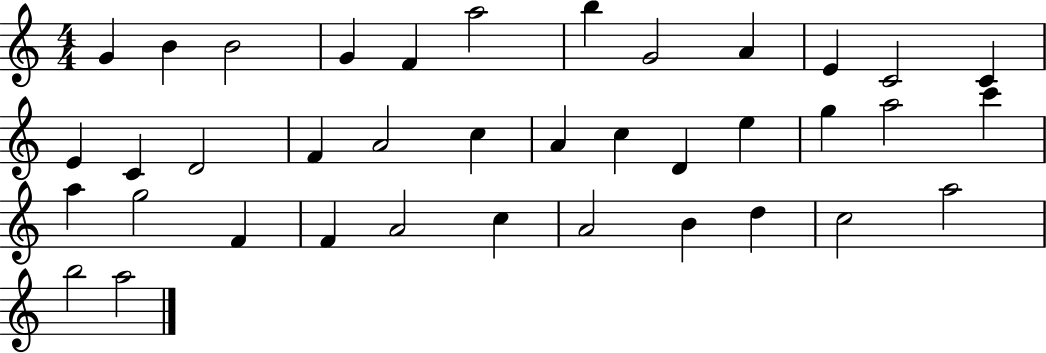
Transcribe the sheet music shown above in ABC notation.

X:1
T:
M:4/4
L:1/8
K:C
G2 B2 B4 | G2 F2 a4 | b2 G4 A2 | E2 C4 C2 |
E2 C2 D4 | F2 A4 c2 | A2 c2 D2 e2 | g2 a4 c'2 |
a2 g4 F2 | F2 A4 c2 | A4 B2 d2 | c4 a4 |
b4 a4 |]